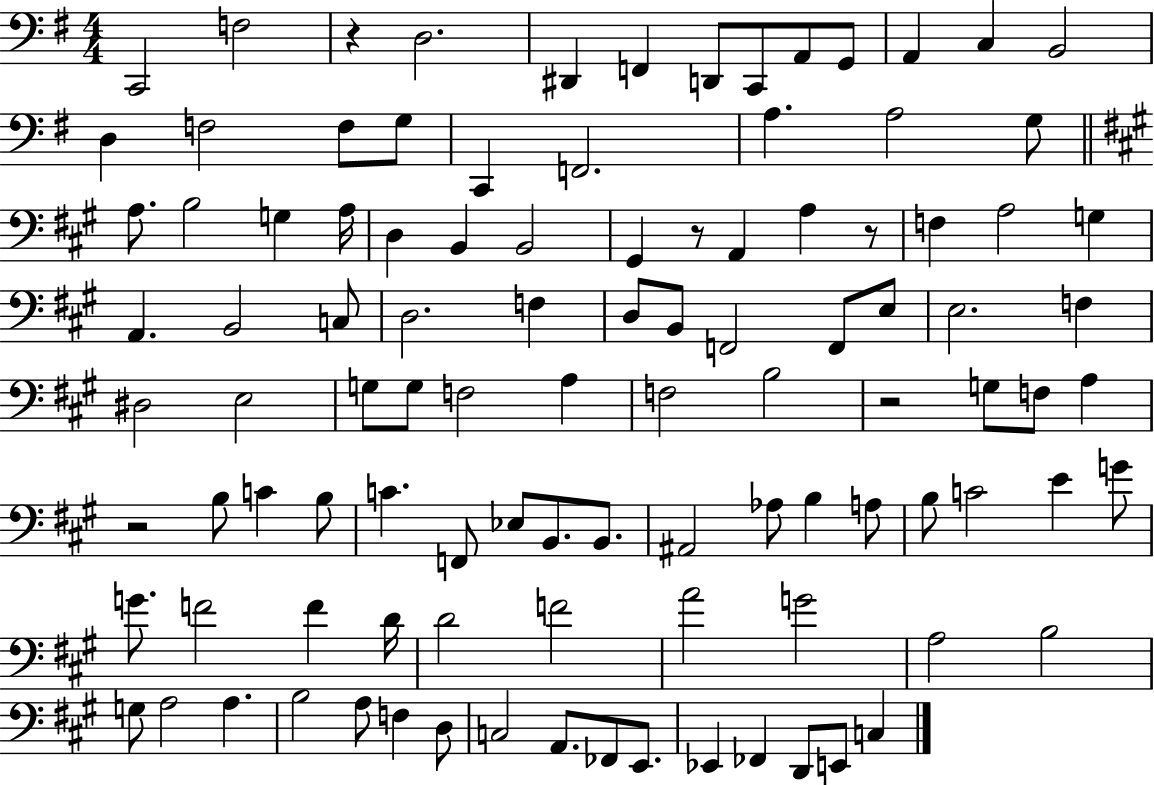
{
  \clef bass
  \numericTimeSignature
  \time 4/4
  \key g \major
  c,2 f2 | r4 d2. | dis,4 f,4 d,8 c,8 a,8 g,8 | a,4 c4 b,2 | \break d4 f2 f8 g8 | c,4 f,2. | a4. a2 g8 | \bar "||" \break \key a \major a8. b2 g4 a16 | d4 b,4 b,2 | gis,4 r8 a,4 a4 r8 | f4 a2 g4 | \break a,4. b,2 c8 | d2. f4 | d8 b,8 f,2 f,8 e8 | e2. f4 | \break dis2 e2 | g8 g8 f2 a4 | f2 b2 | r2 g8 f8 a4 | \break r2 b8 c'4 b8 | c'4. f,8 ees8 b,8. b,8. | ais,2 aes8 b4 a8 | b8 c'2 e'4 g'8 | \break g'8. f'2 f'4 d'16 | d'2 f'2 | a'2 g'2 | a2 b2 | \break g8 a2 a4. | b2 a8 f4 d8 | c2 a,8. fes,8 e,8. | ees,4 fes,4 d,8 e,8 c4 | \break \bar "|."
}